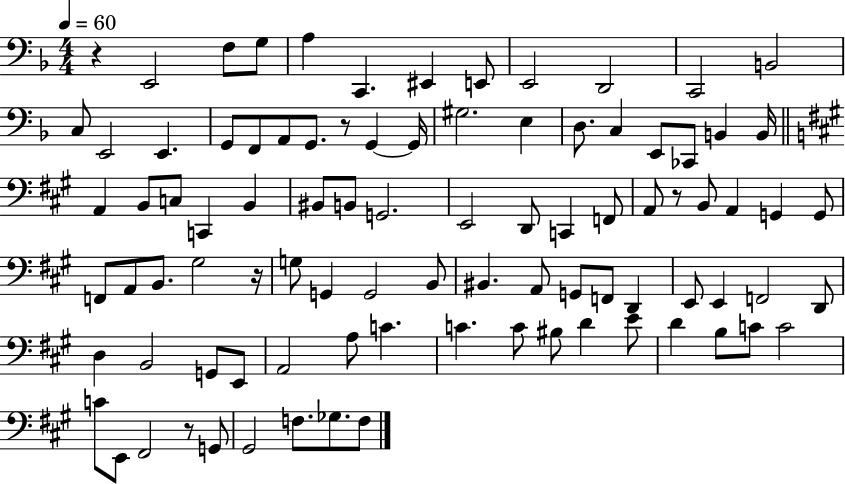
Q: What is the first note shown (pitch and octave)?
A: E2